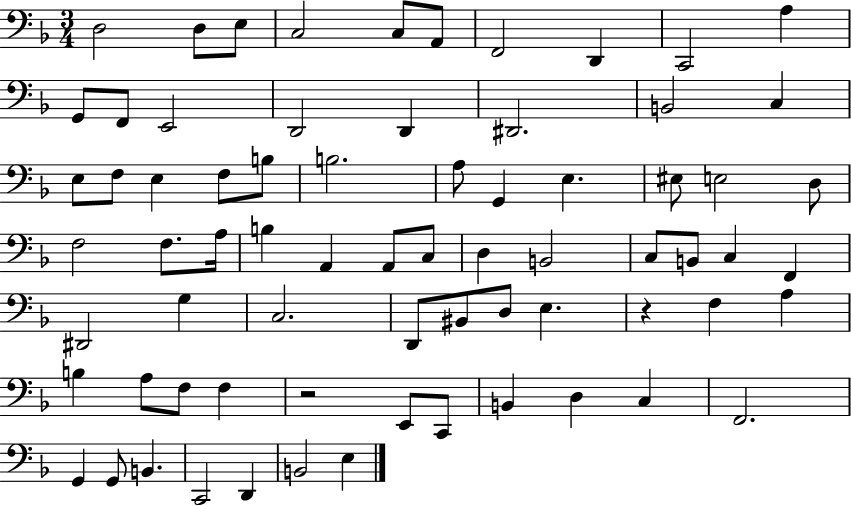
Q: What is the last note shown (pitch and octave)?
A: E3